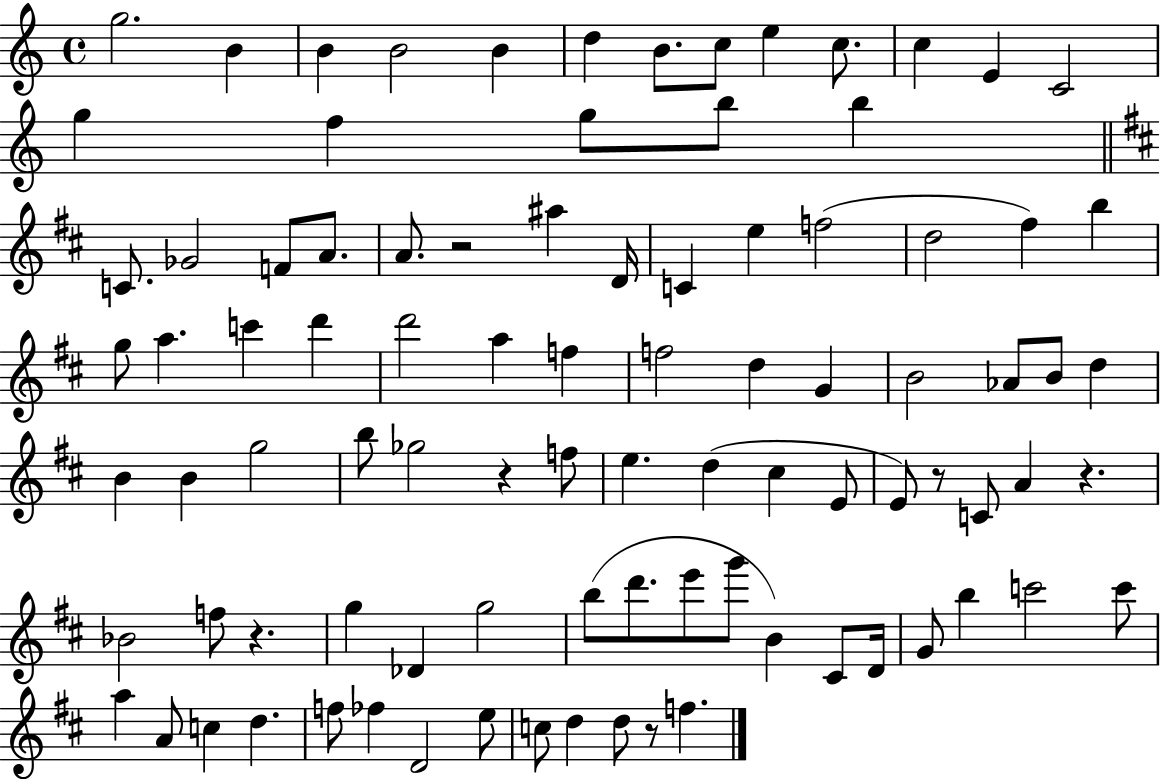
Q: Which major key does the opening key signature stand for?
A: C major